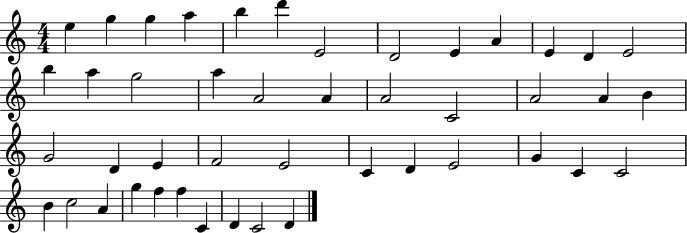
E5/q G5/q G5/q A5/q B5/q D6/q E4/h D4/h E4/q A4/q E4/q D4/q E4/h B5/q A5/q G5/h A5/q A4/h A4/q A4/h C4/h A4/h A4/q B4/q G4/h D4/q E4/q F4/h E4/h C4/q D4/q E4/h G4/q C4/q C4/h B4/q C5/h A4/q G5/q F5/q F5/q C4/q D4/q C4/h D4/q